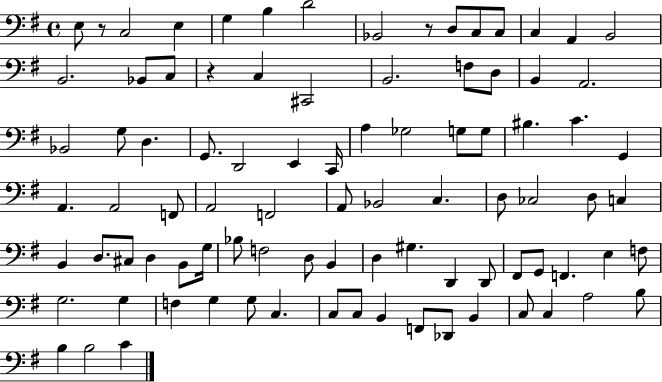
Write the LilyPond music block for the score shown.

{
  \clef bass
  \time 4/4
  \defaultTimeSignature
  \key g \major
  e8 r8 c2 e4 | g4 b4 d'2 | bes,2 r8 d8 c8 c8 | c4 a,4 b,2 | \break b,2. bes,8 c8 | r4 c4 cis,2 | b,2. f8 d8 | b,4 a,2. | \break bes,2 g8 d4. | g,8. d,2 e,4 c,16 | a4 ges2 g8 g8 | bis4. c'4. g,4 | \break a,4. a,2 f,8 | a,2 f,2 | a,8 bes,2 c4. | d8 ces2 d8 c4 | \break b,4 d8. cis8 d4 b,8 g16 | bes8 f2 d8 b,4 | d4 gis4. d,4 d,8 | fis,8 g,8 f,4. e4 f8 | \break g2. g4 | f4 g4 g8 c4. | c8 c8 b,4 f,8 des,8 b,4 | c8 c4 a2 b8 | \break b4 b2 c'4 | \bar "|."
}